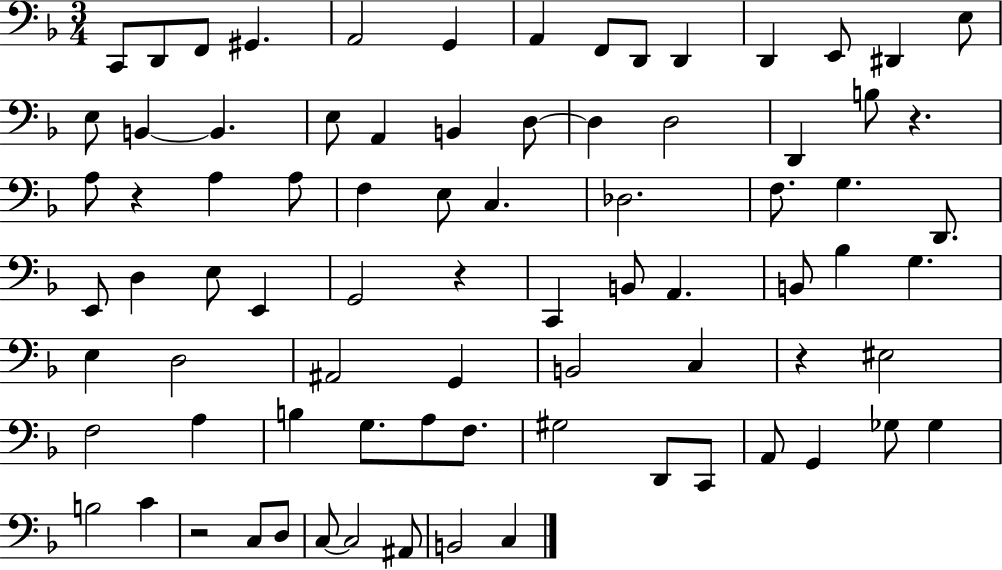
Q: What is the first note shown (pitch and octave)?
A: C2